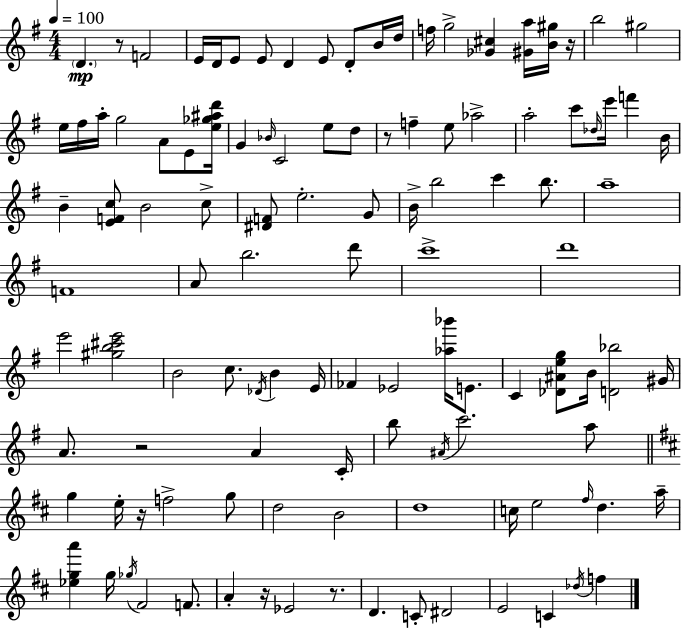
D4/q. R/e F4/h E4/s D4/s E4/e E4/e D4/q E4/e D4/e B4/s D5/s F5/s G5/h [Gb4,C#5]/q [G#4,A5]/s [B4,G#5]/s R/s B5/h G#5/h E5/s F#5/s A5/s G5/h A4/e E4/e [E5,Gb5,A#5,D6]/s G4/q {Bb4/s} C4/h E5/e D5/e R/e F5/q E5/e Ab5/h A5/h C6/e {Db5/s} E6/s F6/q B4/s B4/q [E4,F4,C5]/e B4/h C5/e [D#4,F4]/e E5/h. G4/e B4/s B5/h C6/q B5/e. A5/w F4/w A4/e B5/h. D6/e C6/w D6/w E6/h [G#5,B5,C#6,E6]/h B4/h C5/e. {Db4/s} B4/q E4/s Fb4/q Eb4/h [Ab5,Bb6]/s E4/e. C4/q [Db4,A#4,E5,G5]/e B4/s [D4,Bb5]/h G#4/s A4/e. R/h A4/q C4/s B5/e {A#4/s} C6/h. A5/e G5/q E5/s R/s F5/h G5/e D5/h B4/h D5/w C5/s E5/h {F#5/s} D5/q. A5/s [Eb5,G5,A6]/q G5/s {Gb5/s} F#4/h F4/e. A4/q R/s Eb4/h R/e. D4/q. C4/e D#4/h E4/h C4/q {Db5/s} F5/q